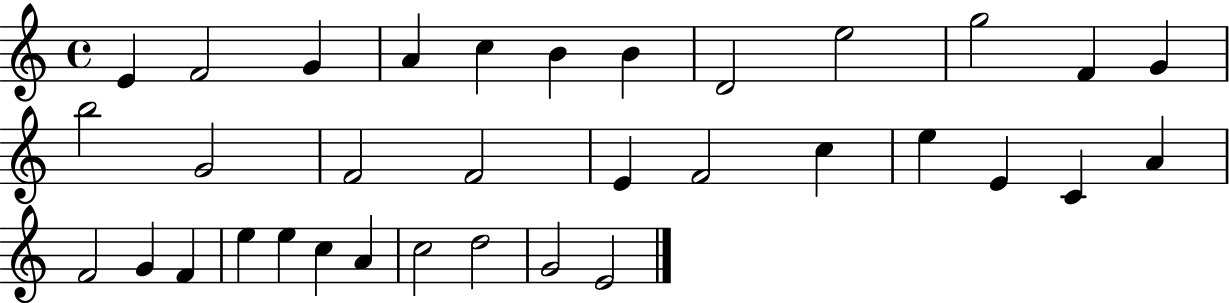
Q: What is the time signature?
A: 4/4